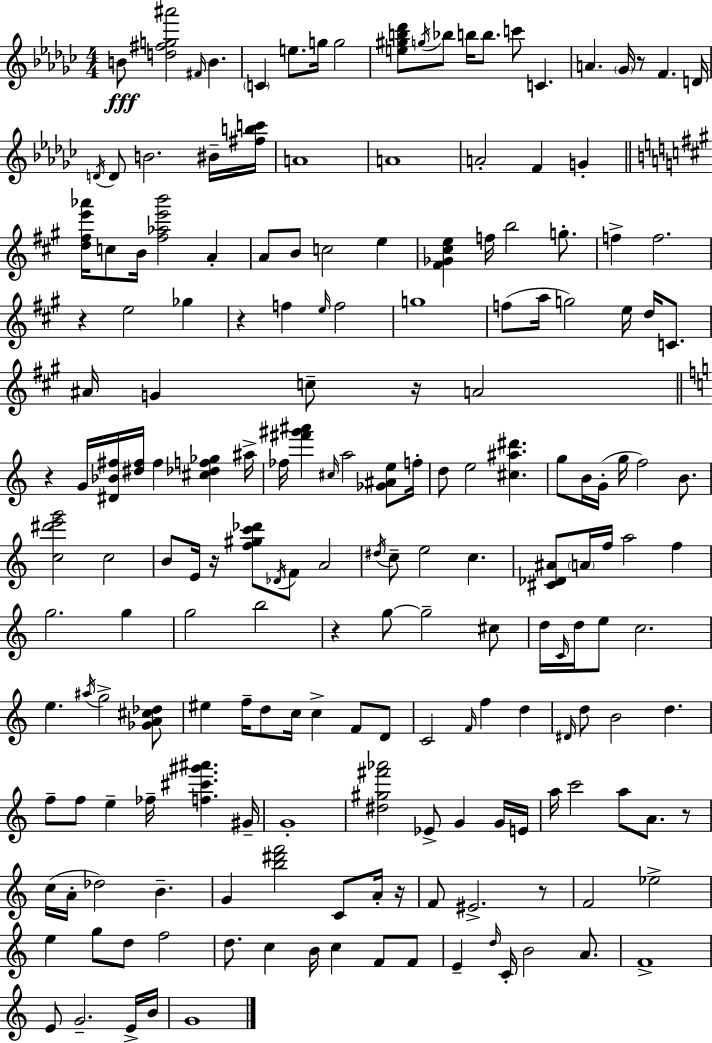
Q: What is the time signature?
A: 4/4